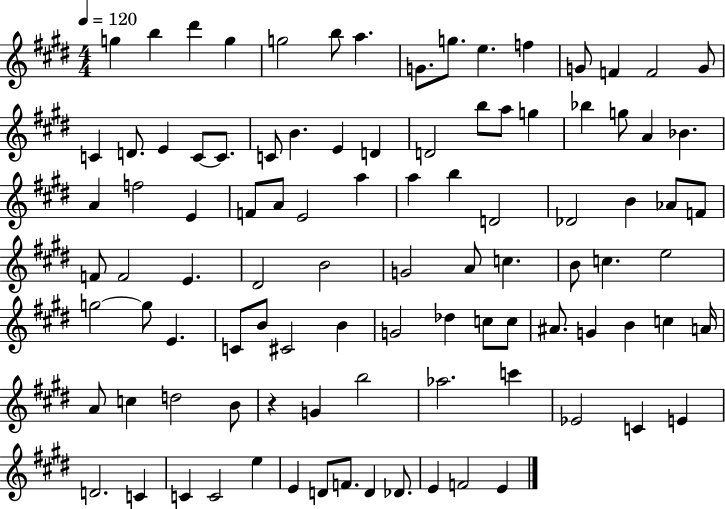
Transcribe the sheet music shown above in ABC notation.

X:1
T:
M:4/4
L:1/8
Q:1/4=120
K:E
=g2 b2 d'2 =g2 | =g4 b a3 | =G3/2 =g3/2 e3 =f2 | =G =F2 =F4 =G |
=C2 =D3/2 E2 =C- =C3/2 | =C B3 E2 =D2 | =D4 b a =g2 | _b2 =g A2 _B3 |
A2 =f4 E2 | =F A E4 a2 | a2 b2 =D4 | _D4 B2 _A =F |
=F =F4 E3 | D4 B4 | =G4 A =c3 | B =c3 e4 |
=g4- =g E3 | =C B ^C4 B2 | =G4 _d2 =c =c | ^A3/2 =G2 B2 =c2 =A/2 |
A =c2 =d4 B | z2 =G2 b4 | _a6 =c'2 | _E4 =C2 =E2 |
=D6 =C2 | =C2 =C4 e2 | E2 =D =F3/2 =D2 _D3/2 | E2 =F4 E2 |]